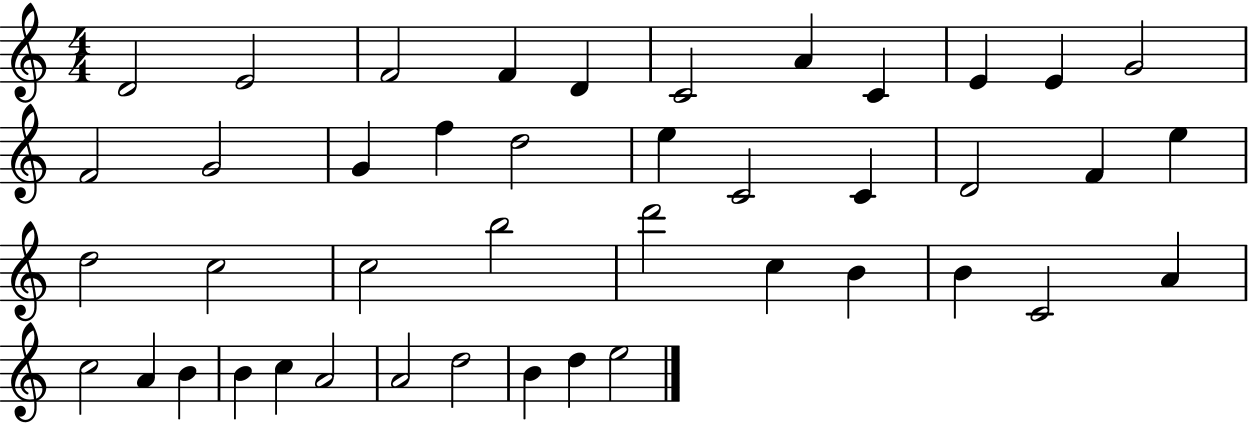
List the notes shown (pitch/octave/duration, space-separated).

D4/h E4/h F4/h F4/q D4/q C4/h A4/q C4/q E4/q E4/q G4/h F4/h G4/h G4/q F5/q D5/h E5/q C4/h C4/q D4/h F4/q E5/q D5/h C5/h C5/h B5/h D6/h C5/q B4/q B4/q C4/h A4/q C5/h A4/q B4/q B4/q C5/q A4/h A4/h D5/h B4/q D5/q E5/h